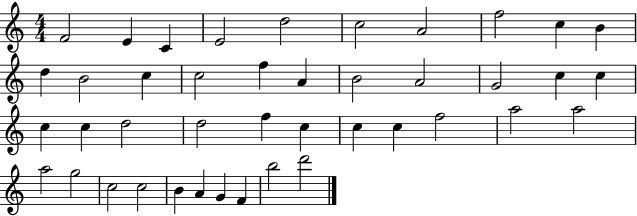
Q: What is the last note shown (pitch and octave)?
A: D6